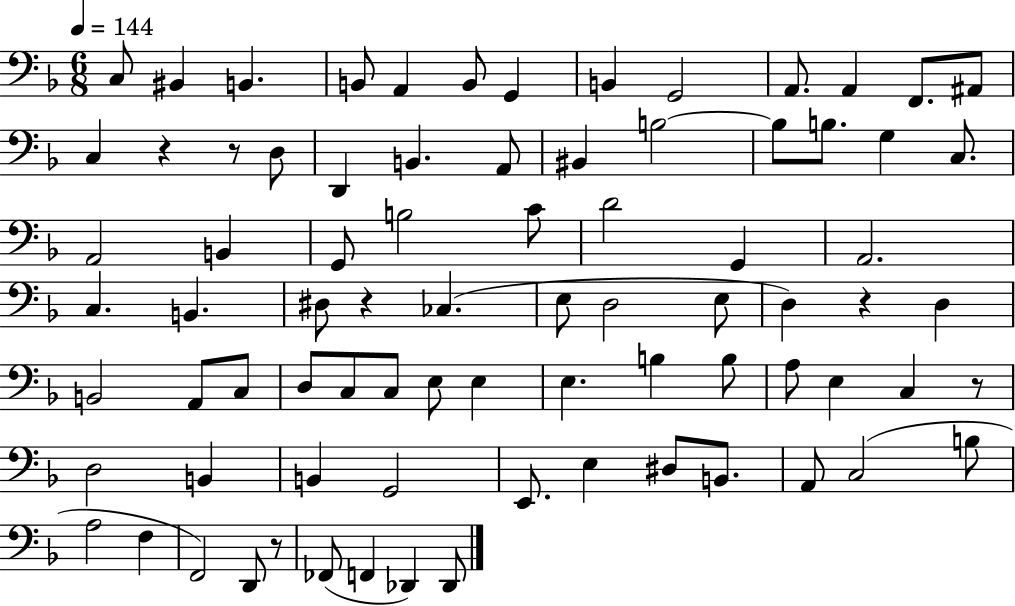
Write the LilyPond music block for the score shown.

{
  \clef bass
  \numericTimeSignature
  \time 6/8
  \key f \major
  \tempo 4 = 144
  c8 bis,4 b,4. | b,8 a,4 b,8 g,4 | b,4 g,2 | a,8. a,4 f,8. ais,8 | \break c4 r4 r8 d8 | d,4 b,4. a,8 | bis,4 b2~ | b8 b8. g4 c8. | \break a,2 b,4 | g,8 b2 c'8 | d'2 g,4 | a,2. | \break c4. b,4. | dis8 r4 ces4.( | e8 d2 e8 | d4) r4 d4 | \break b,2 a,8 c8 | d8 c8 c8 e8 e4 | e4. b4 b8 | a8 e4 c4 r8 | \break d2 b,4 | b,4 g,2 | e,8. e4 dis8 b,8. | a,8 c2( b8 | \break a2 f4 | f,2) d,8 r8 | fes,8( f,4 des,4) des,8 | \bar "|."
}